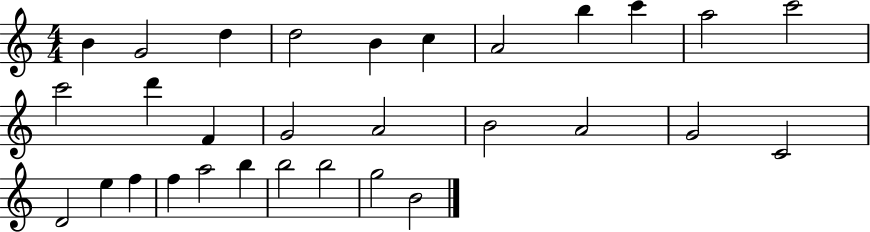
{
  \clef treble
  \numericTimeSignature
  \time 4/4
  \key c \major
  b'4 g'2 d''4 | d''2 b'4 c''4 | a'2 b''4 c'''4 | a''2 c'''2 | \break c'''2 d'''4 f'4 | g'2 a'2 | b'2 a'2 | g'2 c'2 | \break d'2 e''4 f''4 | f''4 a''2 b''4 | b''2 b''2 | g''2 b'2 | \break \bar "|."
}